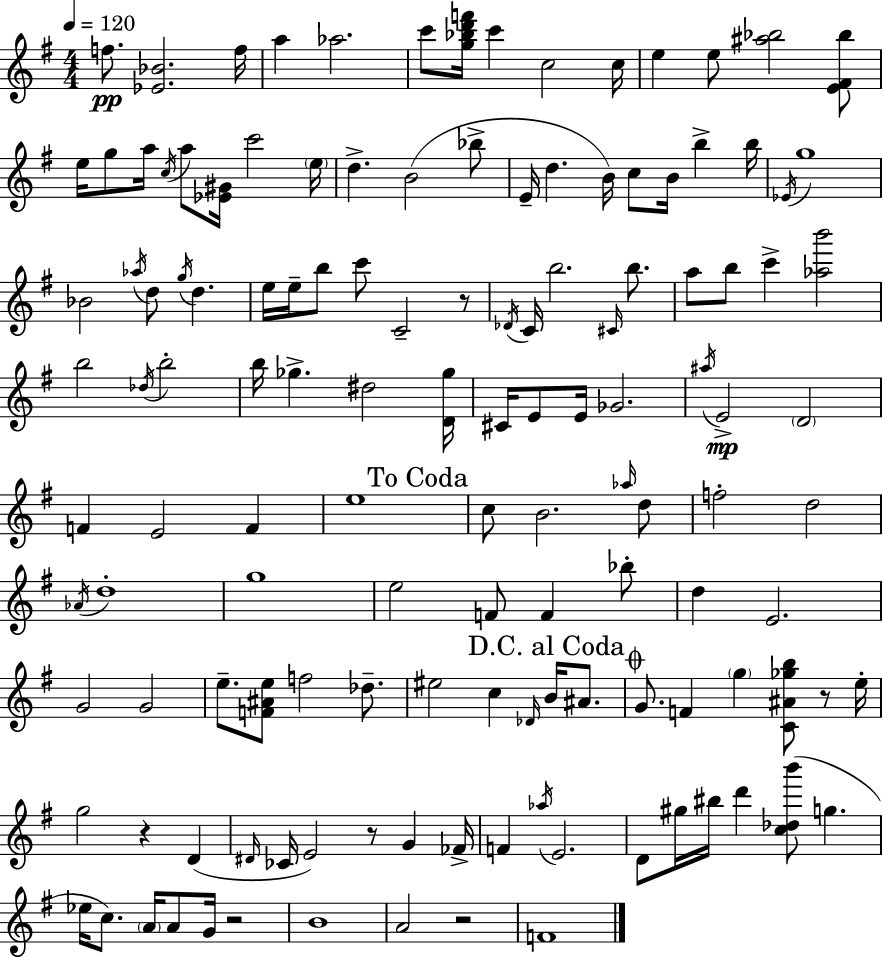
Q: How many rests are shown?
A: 6